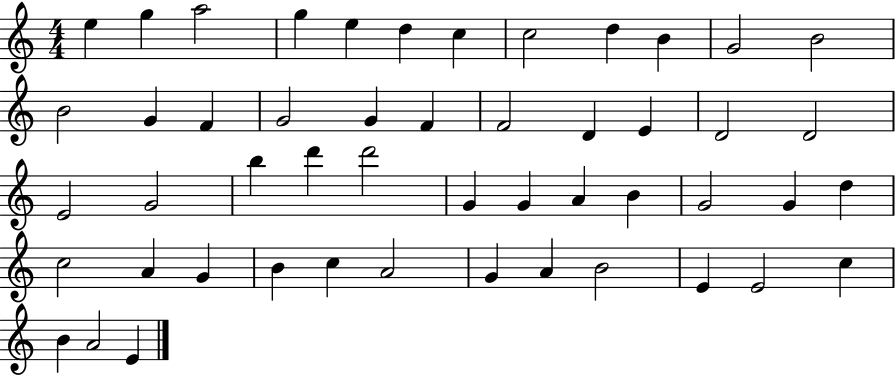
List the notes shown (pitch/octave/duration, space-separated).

E5/q G5/q A5/h G5/q E5/q D5/q C5/q C5/h D5/q B4/q G4/h B4/h B4/h G4/q F4/q G4/h G4/q F4/q F4/h D4/q E4/q D4/h D4/h E4/h G4/h B5/q D6/q D6/h G4/q G4/q A4/q B4/q G4/h G4/q D5/q C5/h A4/q G4/q B4/q C5/q A4/h G4/q A4/q B4/h E4/q E4/h C5/q B4/q A4/h E4/q